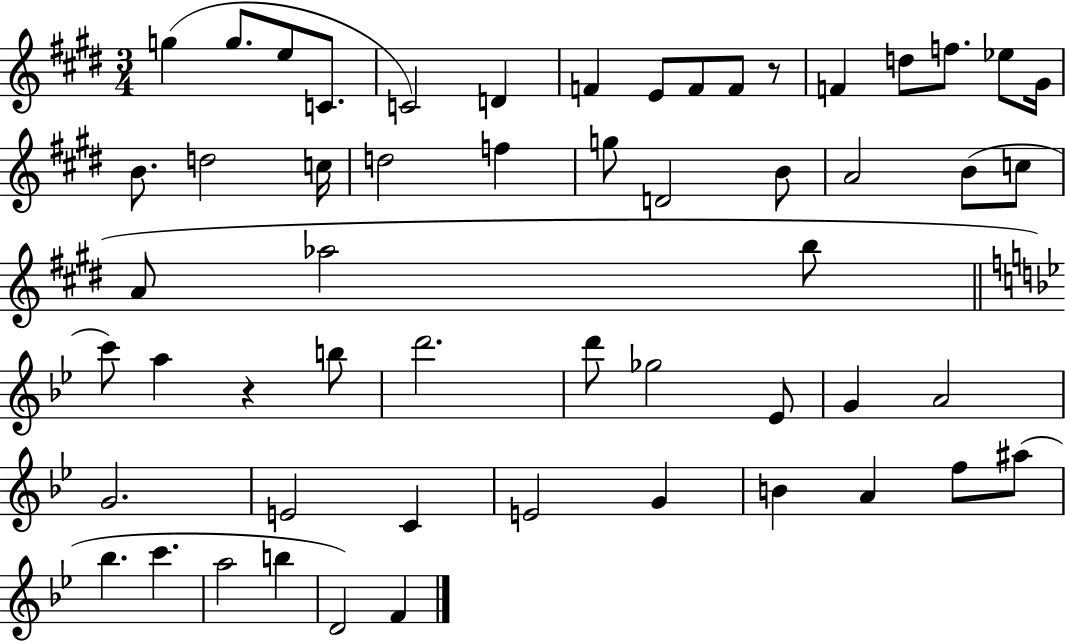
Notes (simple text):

G5/q G5/e. E5/e C4/e. C4/h D4/q F4/q E4/e F4/e F4/e R/e F4/q D5/e F5/e. Eb5/e G#4/s B4/e. D5/h C5/s D5/h F5/q G5/e D4/h B4/e A4/h B4/e C5/e A4/e Ab5/h B5/e C6/e A5/q R/q B5/e D6/h. D6/e Gb5/h Eb4/e G4/q A4/h G4/h. E4/h C4/q E4/h G4/q B4/q A4/q F5/e A#5/e Bb5/q. C6/q. A5/h B5/q D4/h F4/q